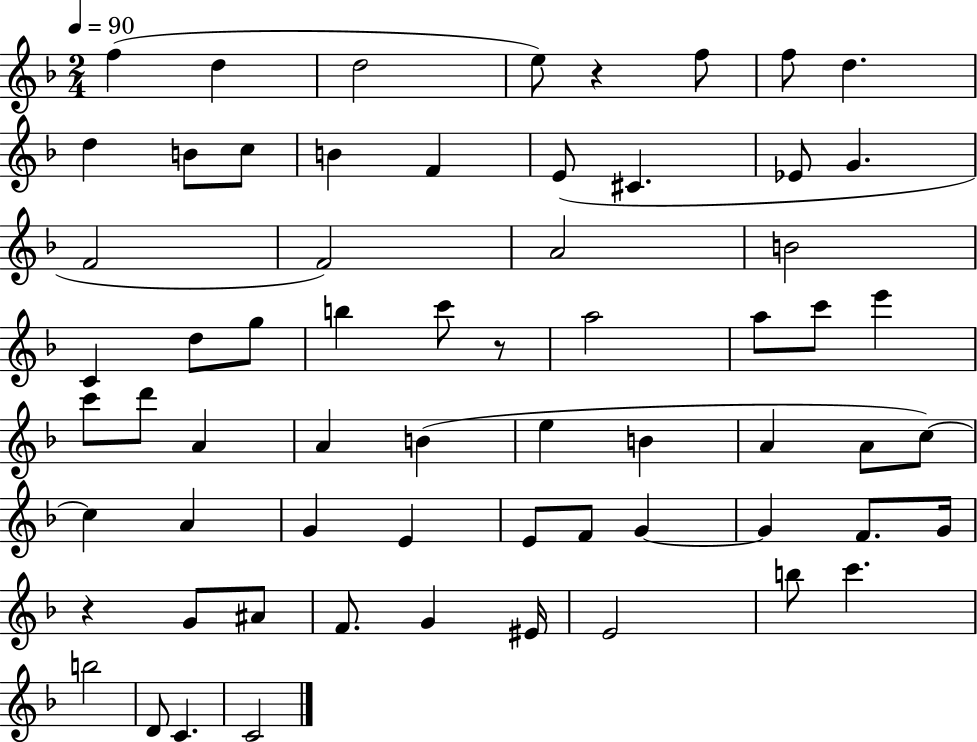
{
  \clef treble
  \numericTimeSignature
  \time 2/4
  \key f \major
  \tempo 4 = 90
  f''4( d''4 | d''2 | e''8) r4 f''8 | f''8 d''4. | \break d''4 b'8 c''8 | b'4 f'4 | e'8( cis'4. | ees'8 g'4. | \break f'2 | f'2) | a'2 | b'2 | \break c'4 d''8 g''8 | b''4 c'''8 r8 | a''2 | a''8 c'''8 e'''4 | \break c'''8 d'''8 a'4 | a'4 b'4( | e''4 b'4 | a'4 a'8 c''8~) | \break c''4 a'4 | g'4 e'4 | e'8 f'8 g'4~ | g'4 f'8. g'16 | \break r4 g'8 ais'8 | f'8. g'4 eis'16 | e'2 | b''8 c'''4. | \break b''2 | d'8 c'4. | c'2 | \bar "|."
}